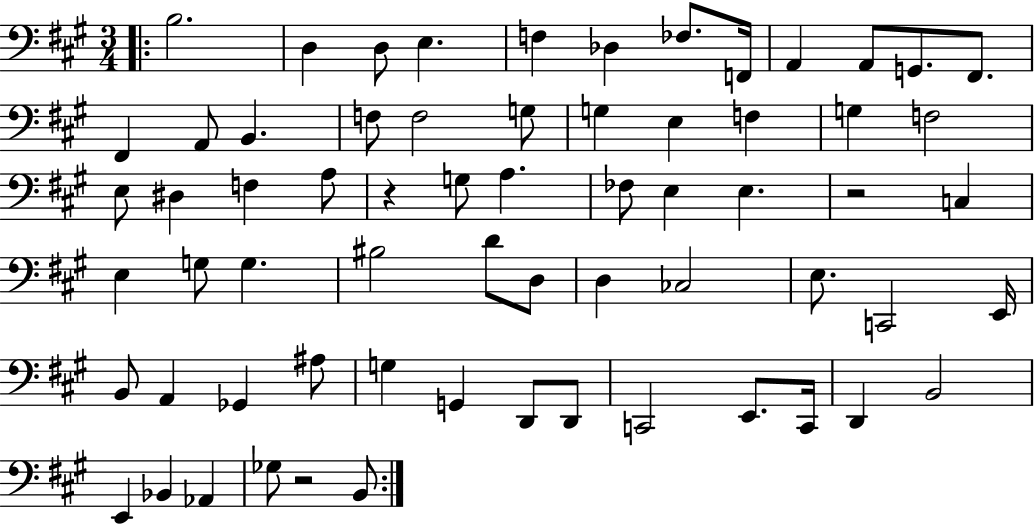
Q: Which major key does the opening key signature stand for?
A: A major